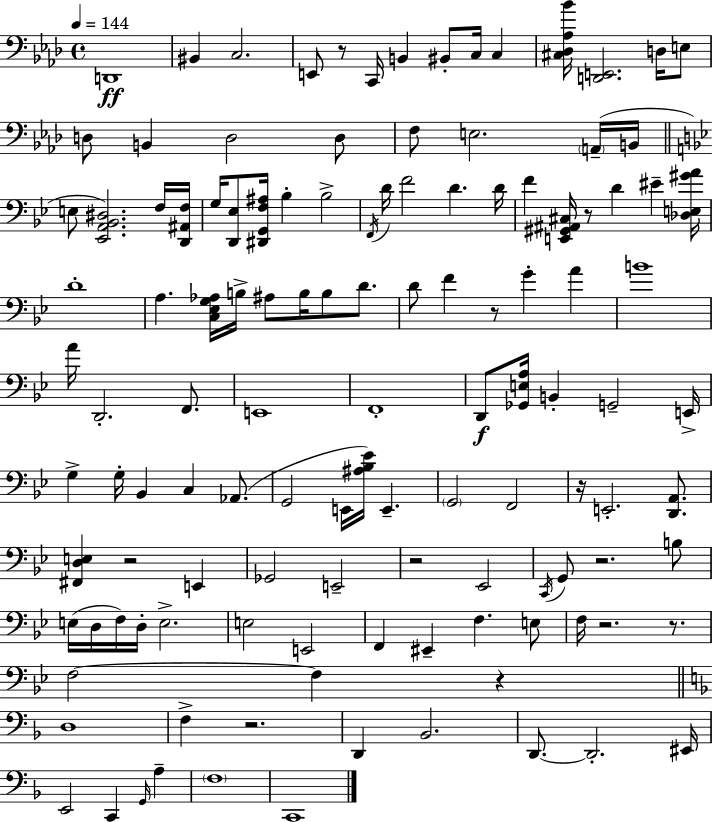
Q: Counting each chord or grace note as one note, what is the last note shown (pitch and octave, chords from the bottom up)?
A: C2